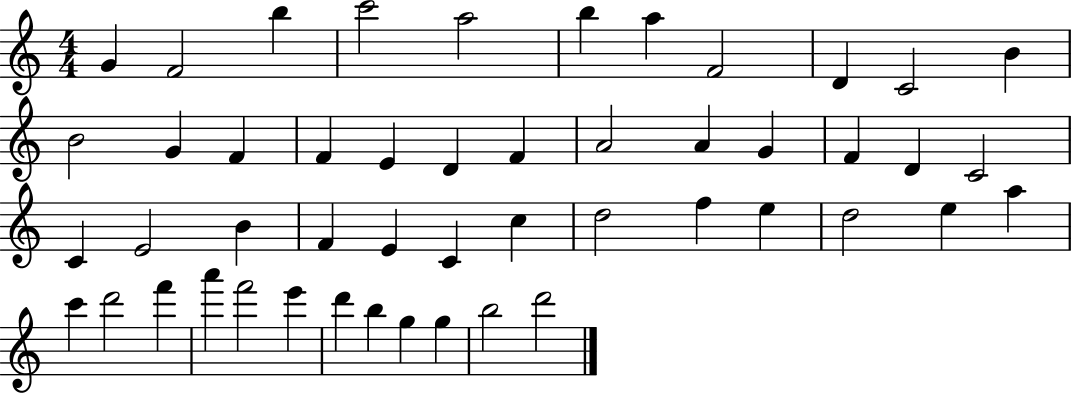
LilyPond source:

{
  \clef treble
  \numericTimeSignature
  \time 4/4
  \key c \major
  g'4 f'2 b''4 | c'''2 a''2 | b''4 a''4 f'2 | d'4 c'2 b'4 | \break b'2 g'4 f'4 | f'4 e'4 d'4 f'4 | a'2 a'4 g'4 | f'4 d'4 c'2 | \break c'4 e'2 b'4 | f'4 e'4 c'4 c''4 | d''2 f''4 e''4 | d''2 e''4 a''4 | \break c'''4 d'''2 f'''4 | a'''4 f'''2 e'''4 | d'''4 b''4 g''4 g''4 | b''2 d'''2 | \break \bar "|."
}